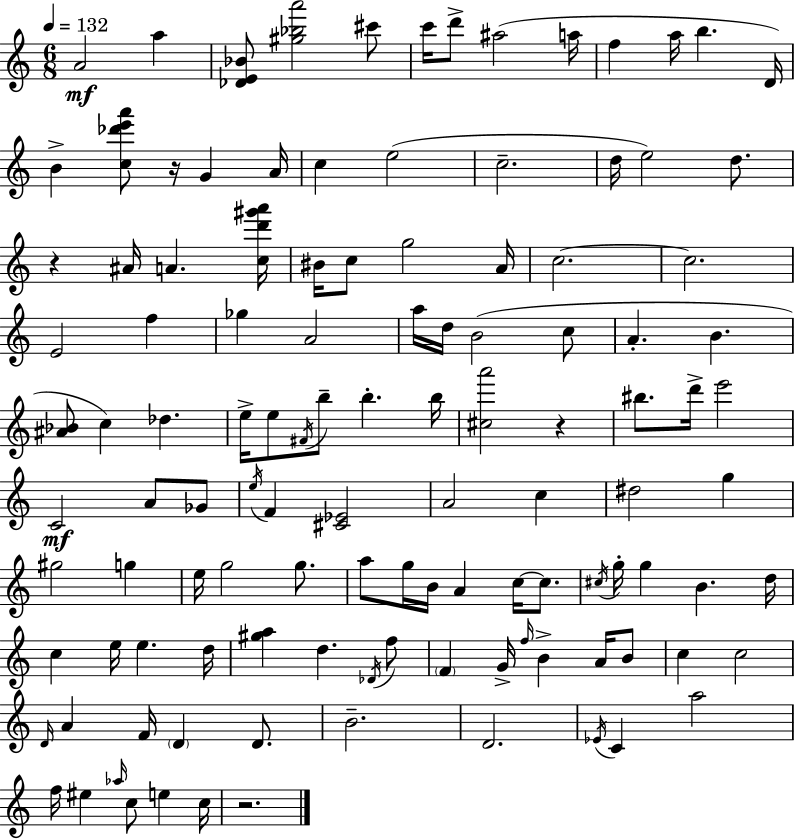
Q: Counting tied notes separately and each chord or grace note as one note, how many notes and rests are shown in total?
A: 117